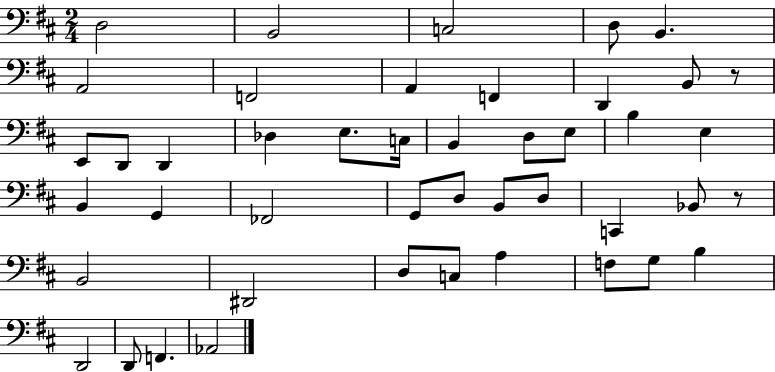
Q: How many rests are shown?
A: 2